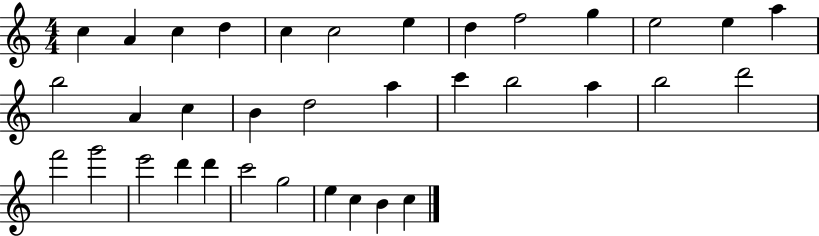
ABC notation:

X:1
T:
M:4/4
L:1/8
K:C
c2 A2 c2 d2 | c2 c4 e2 | d2 f4 g2 | e4 e2 a2 |
b4 A2 c2 | B2 d4 a2 | c'2 b4 a2 | b4 d'4 |
f'4 g'4 | e'4 d'2 d'2 | c'4 g4 | e2 c2 B2 c2 |]